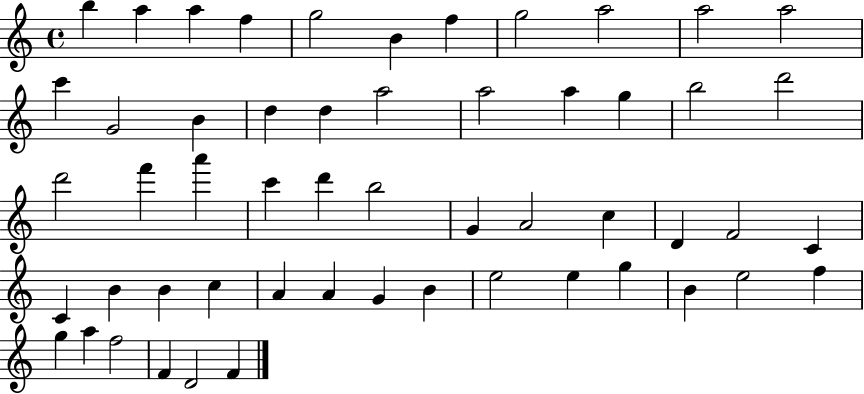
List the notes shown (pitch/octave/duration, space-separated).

B5/q A5/q A5/q F5/q G5/h B4/q F5/q G5/h A5/h A5/h A5/h C6/q G4/h B4/q D5/q D5/q A5/h A5/h A5/q G5/q B5/h D6/h D6/h F6/q A6/q C6/q D6/q B5/h G4/q A4/h C5/q D4/q F4/h C4/q C4/q B4/q B4/q C5/q A4/q A4/q G4/q B4/q E5/h E5/q G5/q B4/q E5/h F5/q G5/q A5/q F5/h F4/q D4/h F4/q